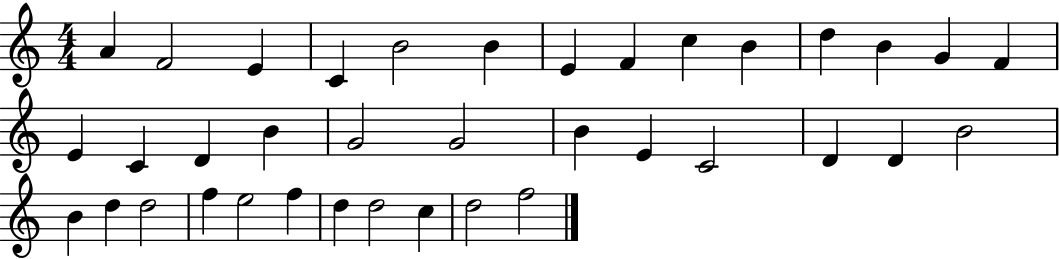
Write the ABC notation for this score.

X:1
T:
M:4/4
L:1/8
K:C
A2 F4 E2 | C2 B4 B2 | E2 F2 c2 B2 | d2 B2 G2 F2 |
E2 C2 D2 B2 | G4 G4 | B2 E2 C4 | D2 D2 B4 |
B2 d2 d4 | f2 e4 f2 | d2 d4 c2 | d4 f4 |]